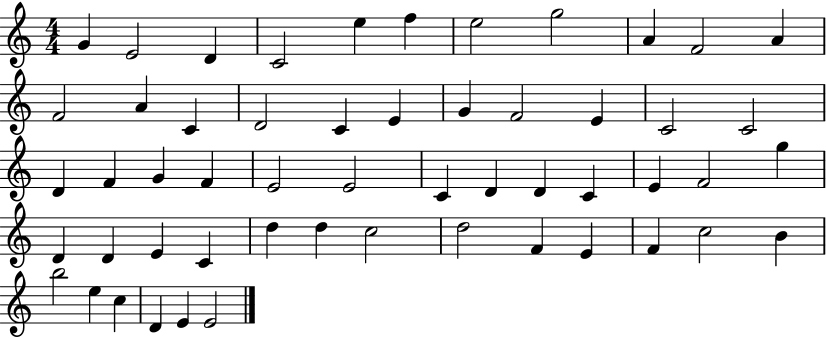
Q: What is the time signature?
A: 4/4